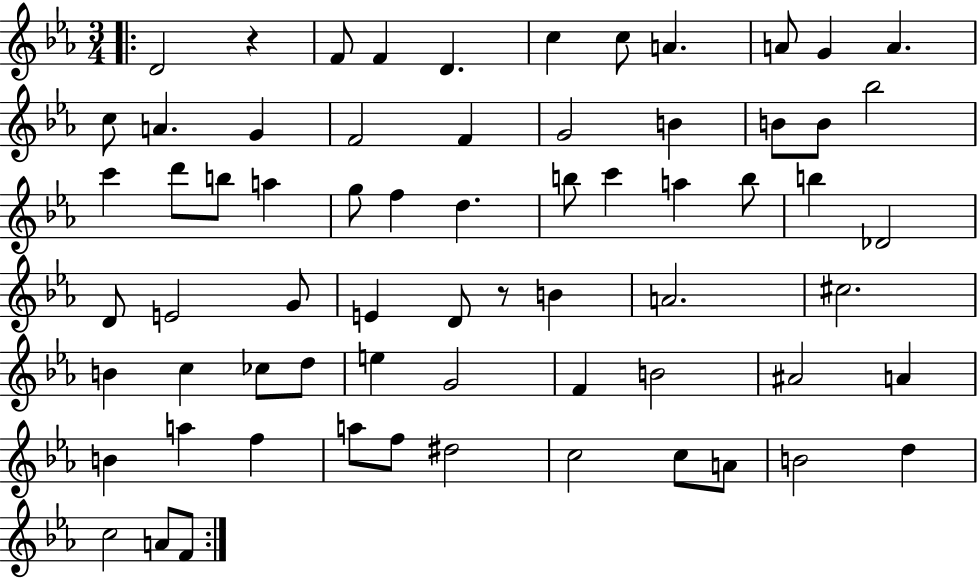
{
  \clef treble
  \numericTimeSignature
  \time 3/4
  \key ees \major
  \repeat volta 2 { \bar ".|:" d'2 r4 | f'8 f'4 d'4. | c''4 c''8 a'4. | a'8 g'4 a'4. | \break c''8 a'4. g'4 | f'2 f'4 | g'2 b'4 | b'8 b'8 bes''2 | \break c'''4 d'''8 b''8 a''4 | g''8 f''4 d''4. | b''8 c'''4 a''4 b''8 | b''4 des'2 | \break d'8 e'2 g'8 | e'4 d'8 r8 b'4 | a'2. | cis''2. | \break b'4 c''4 ces''8 d''8 | e''4 g'2 | f'4 b'2 | ais'2 a'4 | \break b'4 a''4 f''4 | a''8 f''8 dis''2 | c''2 c''8 a'8 | b'2 d''4 | \break c''2 a'8 f'8 | }
}